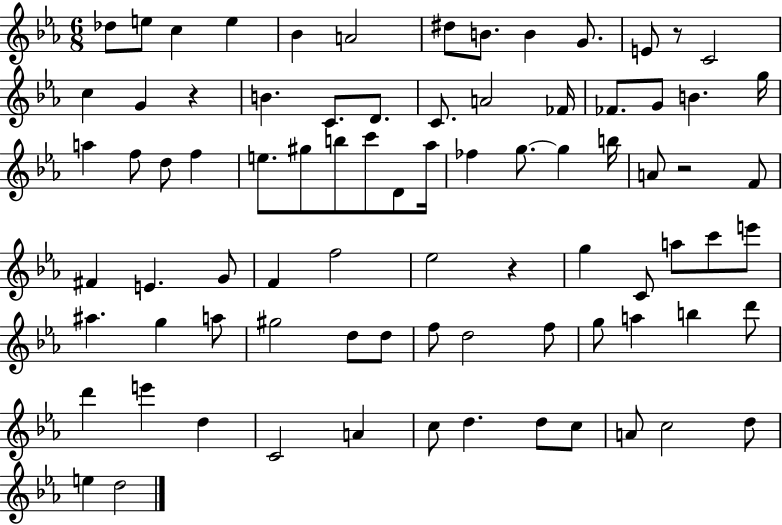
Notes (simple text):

Db5/e E5/e C5/q E5/q Bb4/q A4/h D#5/e B4/e. B4/q G4/e. E4/e R/e C4/h C5/q G4/q R/q B4/q. C4/e. D4/e. C4/e. A4/h Fb4/s Fb4/e. G4/e B4/q. G5/s A5/q F5/e D5/e F5/q E5/e. G#5/e B5/e C6/e D4/e Ab5/s Fb5/q G5/e. G5/q B5/s A4/e R/h F4/e F#4/q E4/q. G4/e F4/q F5/h Eb5/h R/q G5/q C4/e A5/e C6/e E6/e A#5/q. G5/q A5/e G#5/h D5/e D5/e F5/e D5/h F5/e G5/e A5/q B5/q D6/e D6/q E6/q D5/q C4/h A4/q C5/e D5/q. D5/e C5/e A4/e C5/h D5/e E5/q D5/h